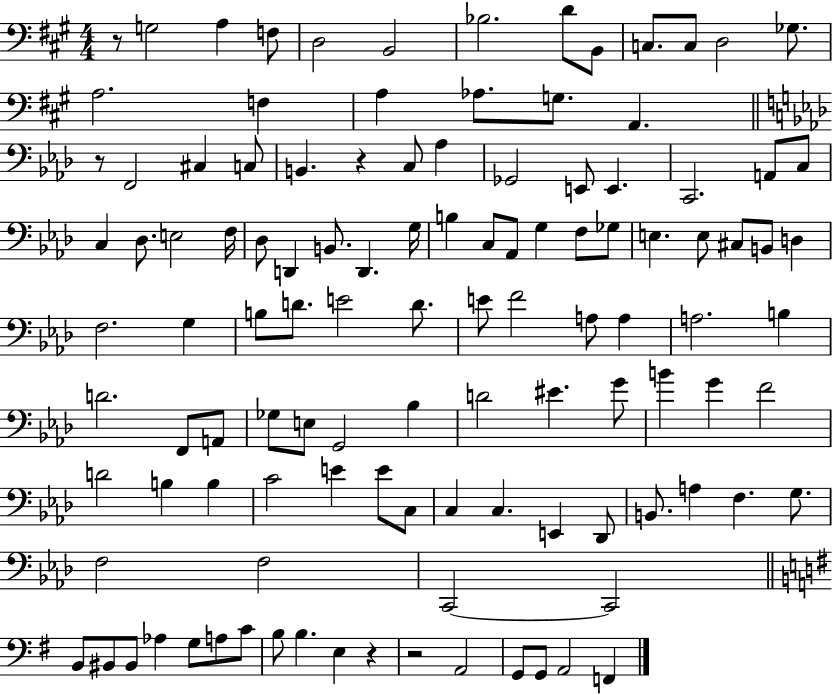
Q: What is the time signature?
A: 4/4